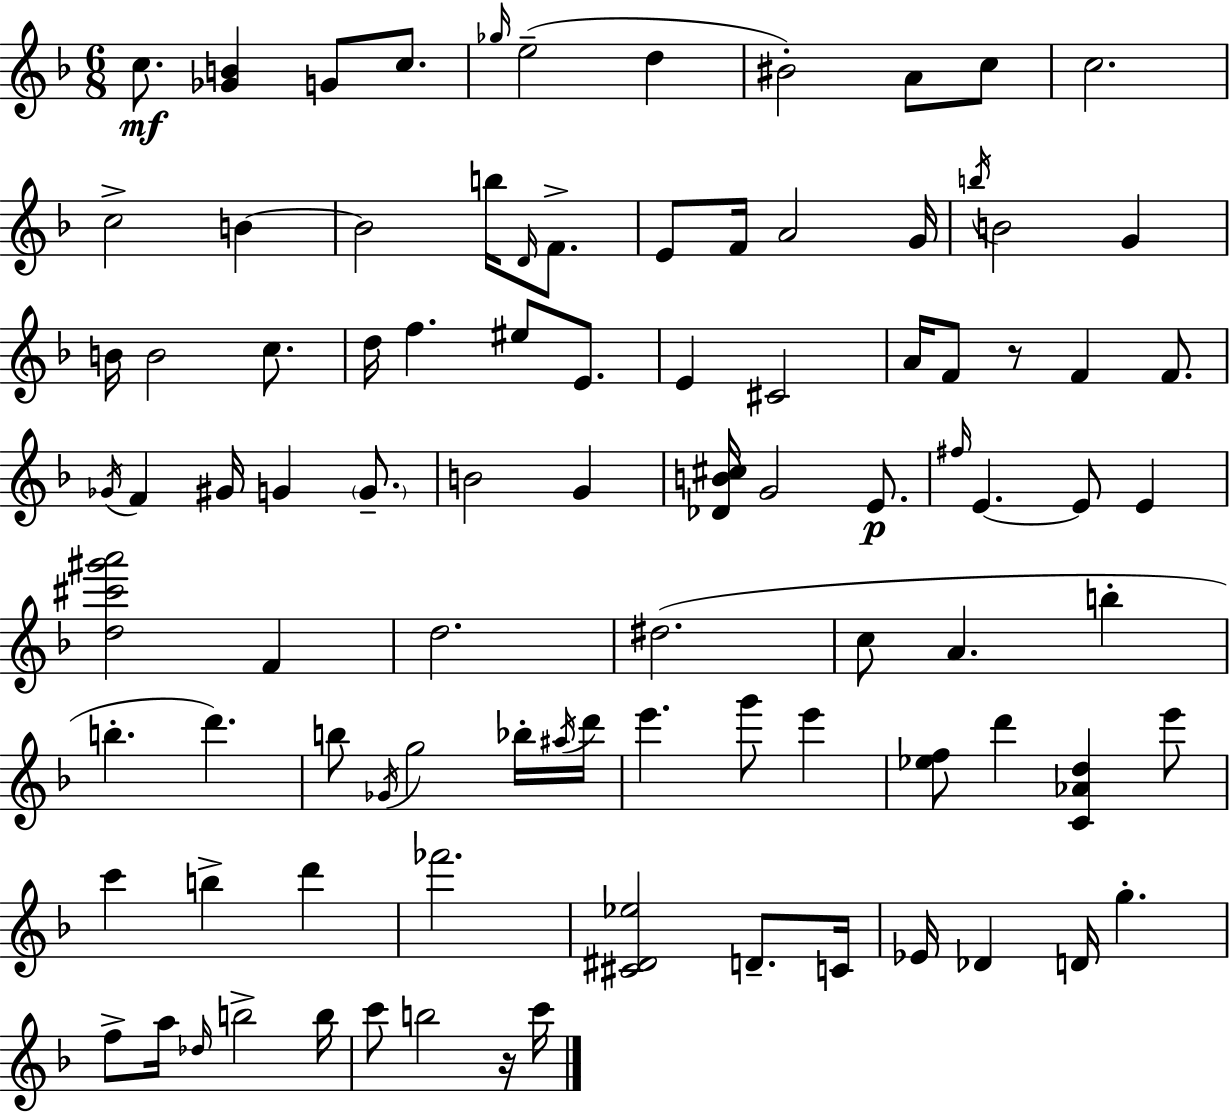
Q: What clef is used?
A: treble